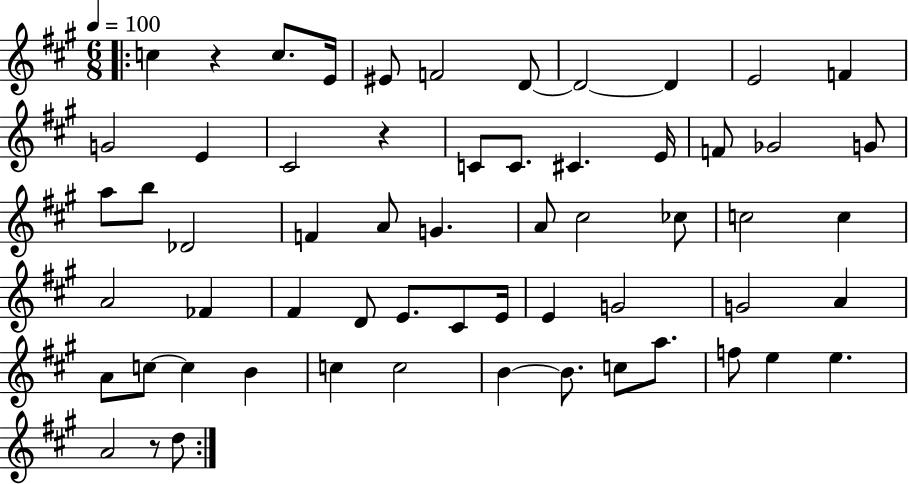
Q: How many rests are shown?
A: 3